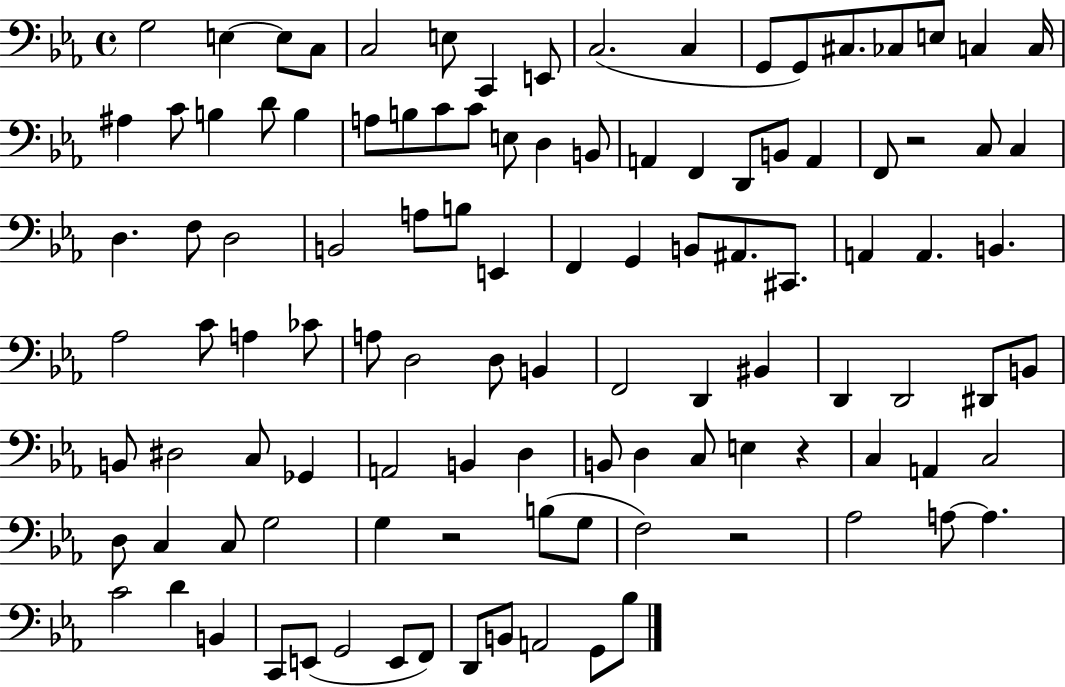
X:1
T:
M:C
L:1/8
K:Eb clef=bass
G,4 =E,2- =E, C, | C,4 =E, C,,2 =E,, | (C,6 C,2 | G,, G,,) ^C,3/2 _C, =E, =C,2 =C,/2 |
^A,2 C =B,2 D =B,2 | =A, =B, C C =E, D,2 =B,, | =A,,2 F,,2 D,, =B,, =A,,2 | F,, z4 C, C,2 |
D,3 F, D,4 | =B,,4 =A, =B, =E,,2 | F,,2 G,,2 =B,, ^A,,3/2 ^C,,3/2 | =A,,2 =A,,3 =B,,3 |
A,4 C =A,2 _C | =A, D,4 D, =B,,2 | F,,4 D,,2 ^B,,2 | D,,2 D,,4 ^D,, =B,, |
=B,, ^D,4 C, _G,,2 | =A,,4 =B,,2 D,2 | =B,, D,2 C, =E,2 z2 | C,2 =A,,2 C,4 |
D, C,2 C, G,4 | G,2 z4 (=B, G, | F,4) z4 | A,4 =A,- =A,3 |
C4 D2 =B,,2 | C,, (=E,, G,,4 =E,, F,,) | D,, =B,, =A,,4 G,, _B, |]